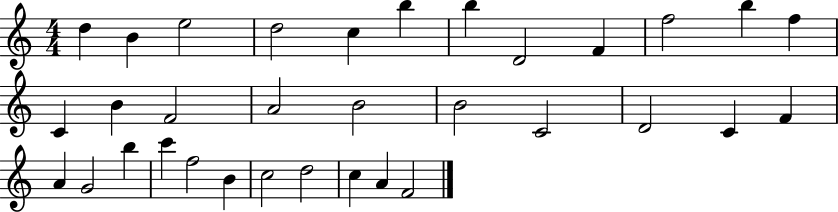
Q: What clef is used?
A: treble